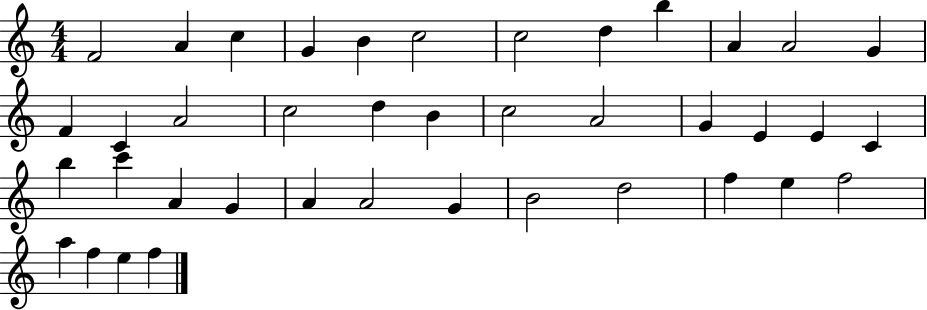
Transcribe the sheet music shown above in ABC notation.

X:1
T:
M:4/4
L:1/8
K:C
F4 A2 c2 | G2 B2 c4 | c4 d2 b2 | A2 A4 G2 |
F2 C2 A4 | c4 d2 B2 | c4 A4 | G2 E2 E2 C2 |
b2 c'2 A2 G2 | A2 A4 G2 | B4 d4 | f2 e2 f4 |
a2 f2 e2 f2 |]